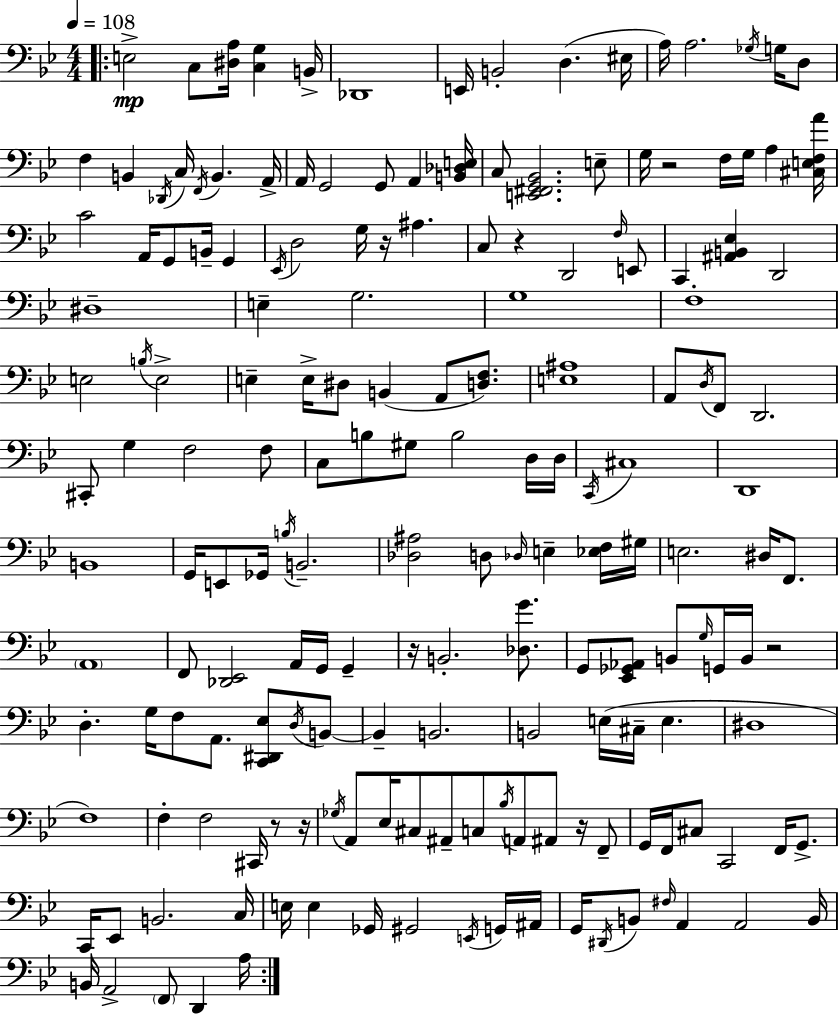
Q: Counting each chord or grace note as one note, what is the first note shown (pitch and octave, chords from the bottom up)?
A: E3